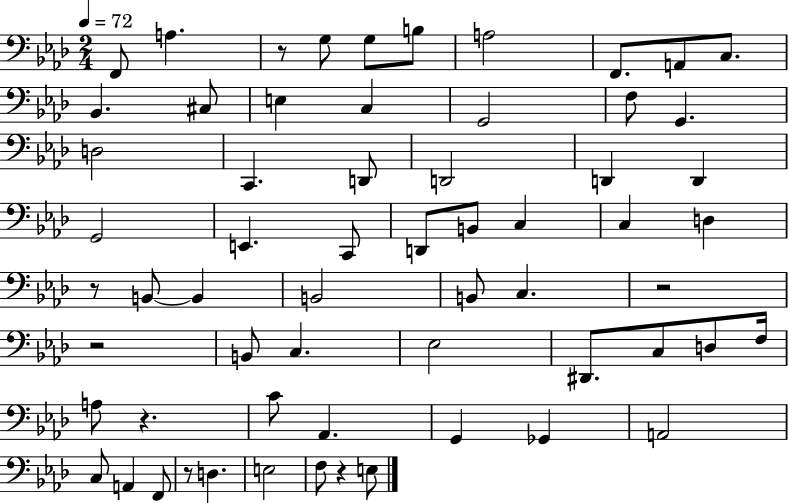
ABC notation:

X:1
T:
M:2/4
L:1/8
Q:1/4=72
K:Ab clef=bass
F,, =A,3 | z G, G, =B, | =A,4 | F,,3/2 =A,, C,3/2 |
B,,3 ^C, | =E,2 C,2 | G,,4 | F, G,,3 |
=D,4 | C,,3 =D,, | =D,,4 | =D,,2 =D,,2 |
G,,4 | =E,,3 C,, | =D,, =B,, C,2 | C,2 =D,2 |
z =B,,- =B,,2 | =B,,4 | =B,, C,3 | z4 |
z4 | =B,, C,3 | E,4 | ^D,,3/2 C, =D, F,/2 |
=A, z3 | C A,,3 | G,,2 _G,,2 | =A,,4 |
C, =A,,2 F,, | z =D,3 | =E,4 | F, z2 =E, |]